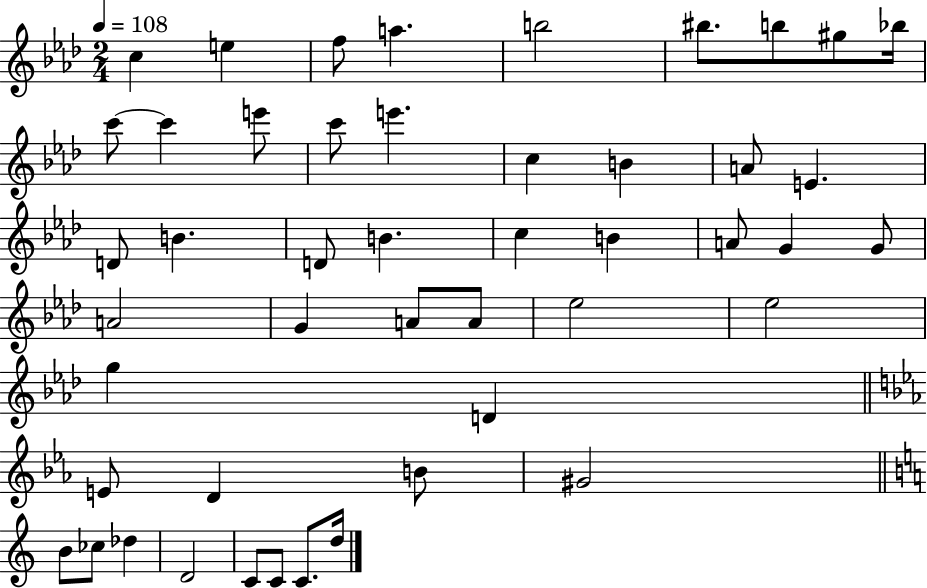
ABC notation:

X:1
T:
M:2/4
L:1/8
Q:1/4=108
K:Ab
c2 =e2 | f =a3 | =b4 | ^b3/2 =b ^g _b/2 |
c'- c'2 =e' | c' =e'3 | c2 =B2 | =A =E3 |
=D =B3 | =D =B3 | c2 =B2 | =A G2 G |
=A4 | G2 =A =A | e4 | e4 |
g2 =D2 ||
K:Eb
=E D2 =B | ^G4 ||
K:C
B _c _d2 | D4 | C C C3/2 d/2 |]